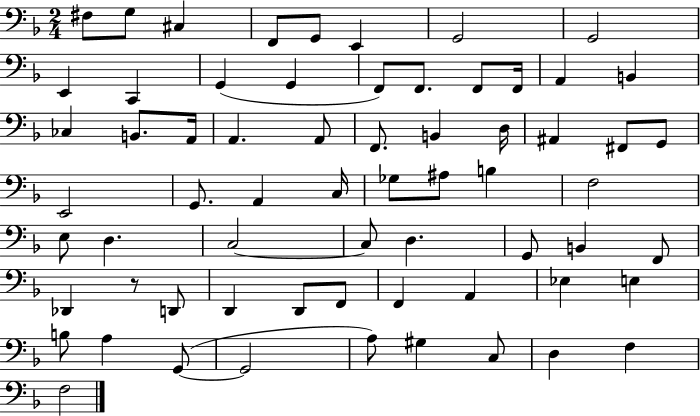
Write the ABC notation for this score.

X:1
T:
M:2/4
L:1/8
K:F clef=bass
^F, G, ^C,2 | F,, G,, E,,2 | G,,4 | G,,4 |
E,,2 C,,2 | (G,,2 G,,2 | F,,) F,,3/2 F,, F,,/2 | A,,2 =B,,2 |
_C,2 =B,,3/2 A,,/2 | A,,3 A,, | F,,3/2 =B,,2 D,/2 | ^A,,2 ^F,, G,, |
E,,4 | G,,3/2 A,,2 C,/2 | _G, ^A, =B,2 | F,4 |
E, D,3 | C,4- | C, D,3 | G,, =B,,2 F,, |
_D,,2 z =D,, | D,,2 D,, F,, | F,,2 A,,2 | _E,2 =E,2 |
=B, A,2 (G,,- | G,,4 | A,) ^G,2 C, | D,2 F,2 |
F,4 |]